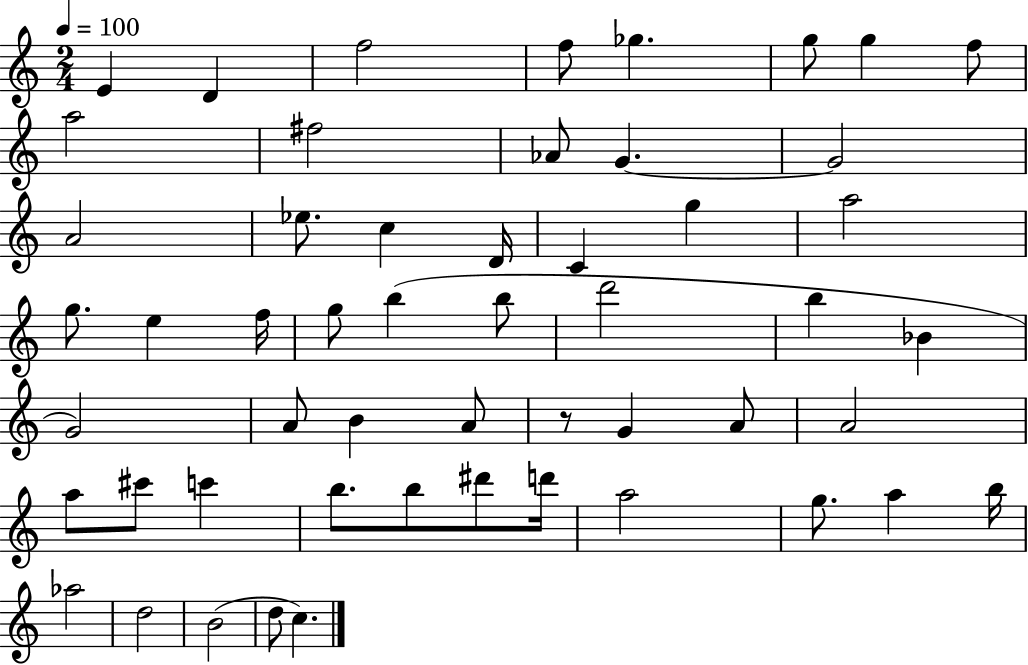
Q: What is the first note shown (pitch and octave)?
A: E4